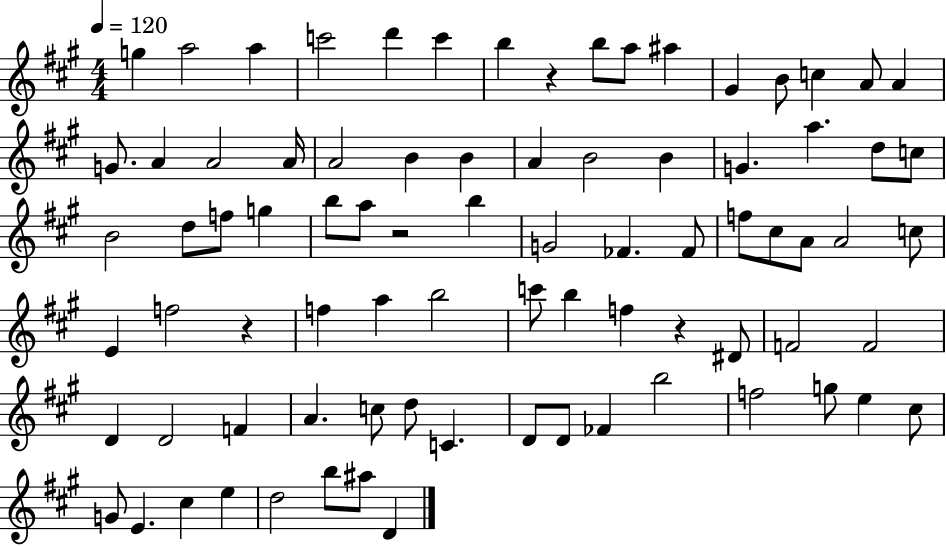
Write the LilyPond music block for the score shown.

{
  \clef treble
  \numericTimeSignature
  \time 4/4
  \key a \major
  \tempo 4 = 120
  g''4 a''2 a''4 | c'''2 d'''4 c'''4 | b''4 r4 b''8 a''8 ais''4 | gis'4 b'8 c''4 a'8 a'4 | \break g'8. a'4 a'2 a'16 | a'2 b'4 b'4 | a'4 b'2 b'4 | g'4. a''4. d''8 c''8 | \break b'2 d''8 f''8 g''4 | b''8 a''8 r2 b''4 | g'2 fes'4. fes'8 | f''8 cis''8 a'8 a'2 c''8 | \break e'4 f''2 r4 | f''4 a''4 b''2 | c'''8 b''4 f''4 r4 dis'8 | f'2 f'2 | \break d'4 d'2 f'4 | a'4. c''8 d''8 c'4. | d'8 d'8 fes'4 b''2 | f''2 g''8 e''4 cis''8 | \break g'8 e'4. cis''4 e''4 | d''2 b''8 ais''8 d'4 | \bar "|."
}